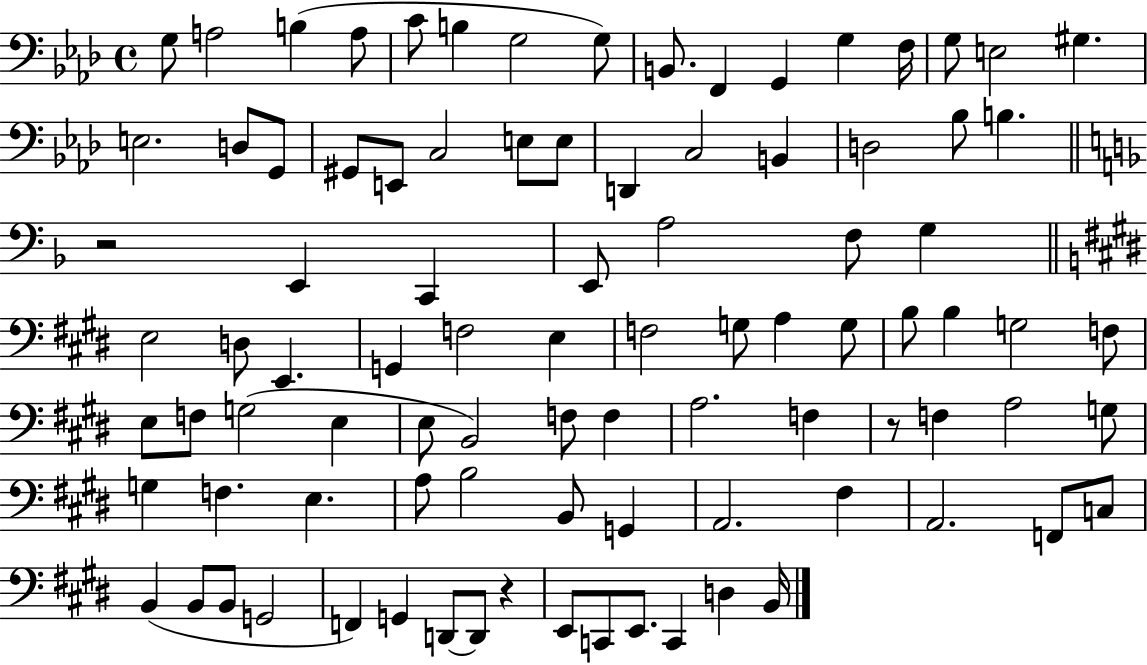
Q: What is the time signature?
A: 4/4